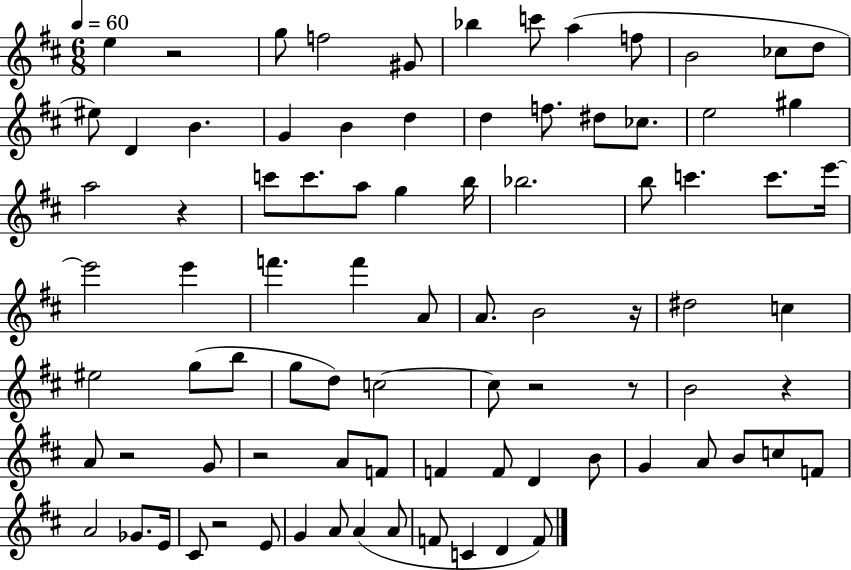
{
  \clef treble
  \numericTimeSignature
  \time 6/8
  \key d \major
  \tempo 4 = 60
  e''4 r2 | g''8 f''2 gis'8 | bes''4 c'''8 a''4( f''8 | b'2 ces''8 d''8 | \break eis''8) d'4 b'4. | g'4 b'4 d''4 | d''4 f''8. dis''8 ces''8. | e''2 gis''4 | \break a''2 r4 | c'''8 c'''8. a''8 g''4 b''16 | bes''2. | b''8 c'''4. c'''8. e'''16~ | \break e'''2 e'''4 | f'''4. f'''4 a'8 | a'8. b'2 r16 | dis''2 c''4 | \break eis''2 g''8( b''8 | g''8 d''8) c''2~ | c''8 r2 r8 | b'2 r4 | \break a'8 r2 g'8 | r2 a'8 f'8 | f'4 f'8 d'4 b'8 | g'4 a'8 b'8 c''8 f'8 | \break a'2 ges'8. e'16 | cis'8 r2 e'8 | g'4 a'8 a'4( a'8 | f'8 c'4 d'4 f'8) | \break \bar "|."
}